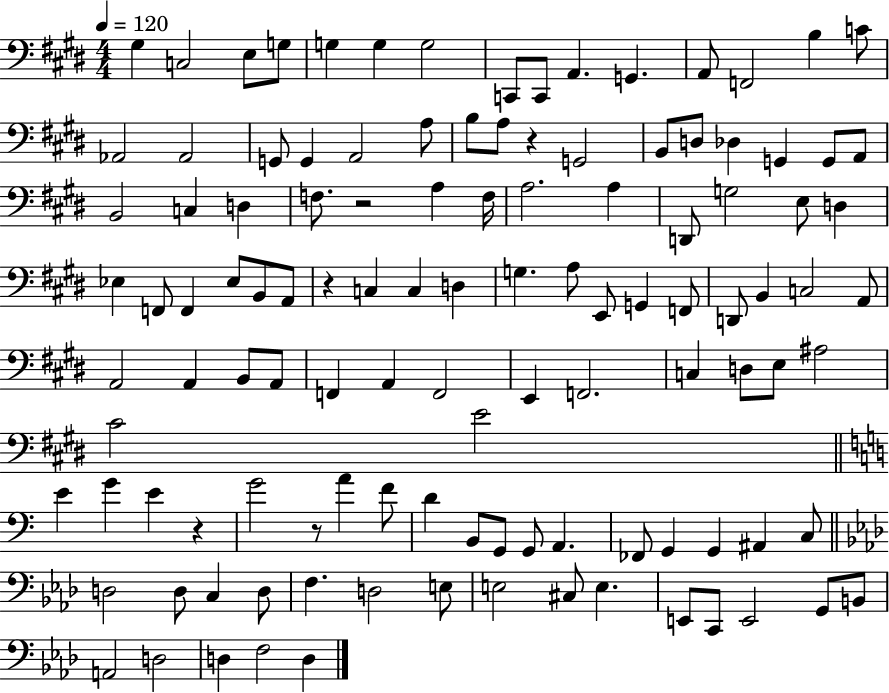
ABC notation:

X:1
T:
M:4/4
L:1/8
Q:1/4=120
K:E clef=bass
G,2 =C,4 E, =G, | =G,2 =G,2 =G,4 | =C,, =C,, A,,3 =G,,3 | A,, =F,,4 B,2 =C |
_A,,4 _A,,4 | =G,, =G,,2 A,,4 A, | B, A, z2 =G,,4 | B,, =D, _D,2 =G,,2 =G,, A,, |
B,,4 =C,2 =D,2 | =F,3/2 z4 A,2 =F,/2 | A,6 A,2 | =D,, =G,4 E, =D,2 |
_E,2 =F,, =F,,2 _E, B,, A,, | z2 =C,2 =C,2 =D,2 | =G,3 A, E,, =G,,2 =F,, | =D,, B,,2 =C,4 A,, |
A,,4 A,,2 B,, A,, | =F,,2 A,,2 =F,,4 | E,,2 =F,,6 | =C,2 =D, E, ^A,4 |
C4 E4 ||
K:Am clef=bass
E2 G2 E2 z2 | G4 z A2 F | D2 B,, G,, G,, A,,3 | _F,, G,,2 G,,2 ^A,,2 C, ||
K:Ab clef=bass
=D,4 =D, C,2 =D, | F,3 =D,4 =E, | =E,4 ^C, =E,3 | =E,, C,, =E,,4 G,, =B,, |
=A,,4 =D,4 | =D,2 F,4 =D,2 |]